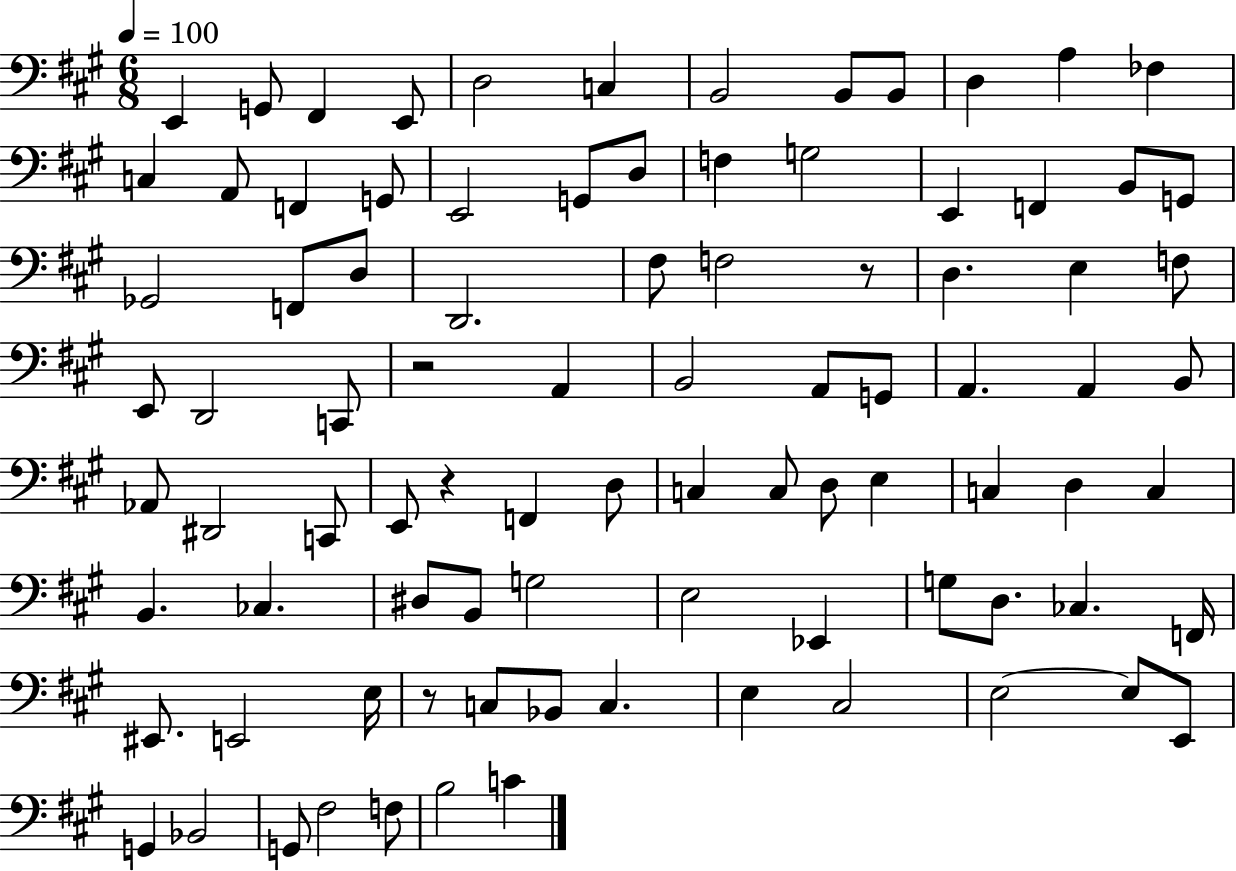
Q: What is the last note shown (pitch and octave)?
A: C4